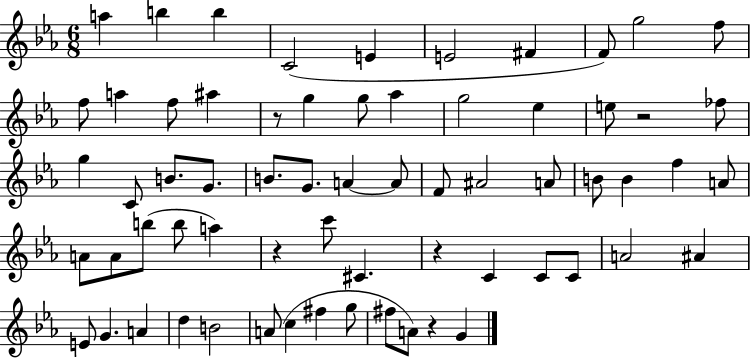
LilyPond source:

{
  \clef treble
  \numericTimeSignature
  \time 6/8
  \key ees \major
  a''4 b''4 b''4 | c'2( e'4 | e'2 fis'4 | f'8) g''2 f''8 | \break f''8 a''4 f''8 ais''4 | r8 g''4 g''8 aes''4 | g''2 ees''4 | e''8 r2 fes''8 | \break g''4 c'8 b'8. g'8. | b'8. g'8. a'4~ a'8 | f'8 ais'2 a'8 | b'8 b'4 f''4 a'8 | \break a'8 a'8 b''8( b''8 a''4) | r4 c'''8 cis'4. | r4 c'4 c'8 c'8 | a'2 ais'4 | \break e'8 g'4. a'4 | d''4 b'2 | a'8( c''4 fis''4 g''8 | fis''8 a'8) r4 g'4 | \break \bar "|."
}